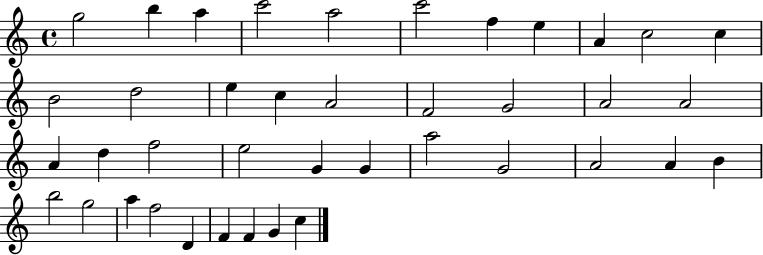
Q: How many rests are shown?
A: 0